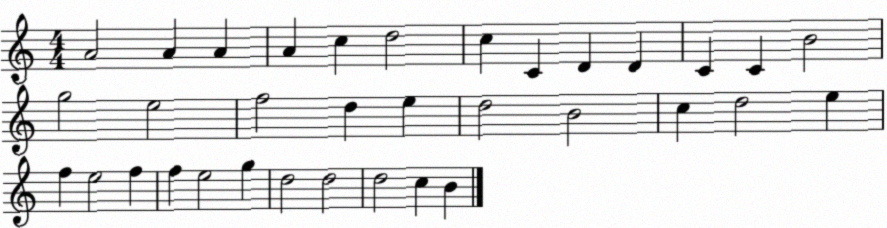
X:1
T:
M:4/4
L:1/8
K:C
A4 A2 A2 | A2 c2 d4 | c2 C2 D2 D2 | C2 C2 B4 |
g4 e4 | f4 d2 e2 | d4 B4 | c2 d4 e2 |
f2 e4 f2 | f2 e4 g2 | d4 d4 | d4 c2 B2 |]